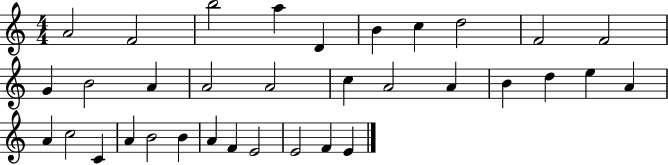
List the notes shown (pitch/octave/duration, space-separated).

A4/h F4/h B5/h A5/q D4/q B4/q C5/q D5/h F4/h F4/h G4/q B4/h A4/q A4/h A4/h C5/q A4/h A4/q B4/q D5/q E5/q A4/q A4/q C5/h C4/q A4/q B4/h B4/q A4/q F4/q E4/h E4/h F4/q E4/q